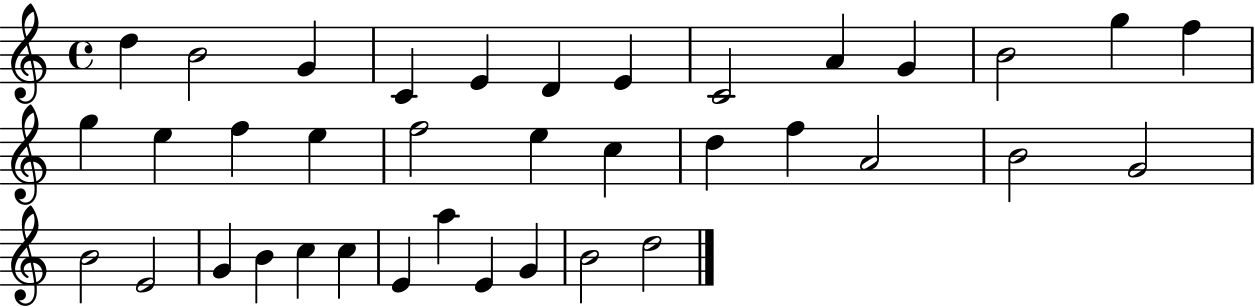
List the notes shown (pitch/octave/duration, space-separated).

D5/q B4/h G4/q C4/q E4/q D4/q E4/q C4/h A4/q G4/q B4/h G5/q F5/q G5/q E5/q F5/q E5/q F5/h E5/q C5/q D5/q F5/q A4/h B4/h G4/h B4/h E4/h G4/q B4/q C5/q C5/q E4/q A5/q E4/q G4/q B4/h D5/h